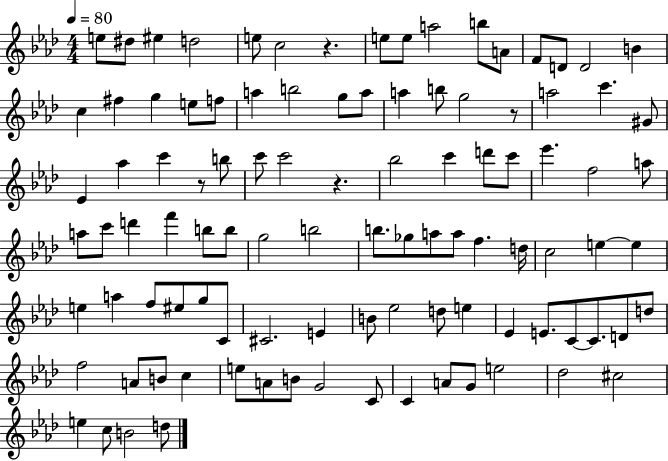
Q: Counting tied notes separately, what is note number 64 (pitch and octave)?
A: E#5